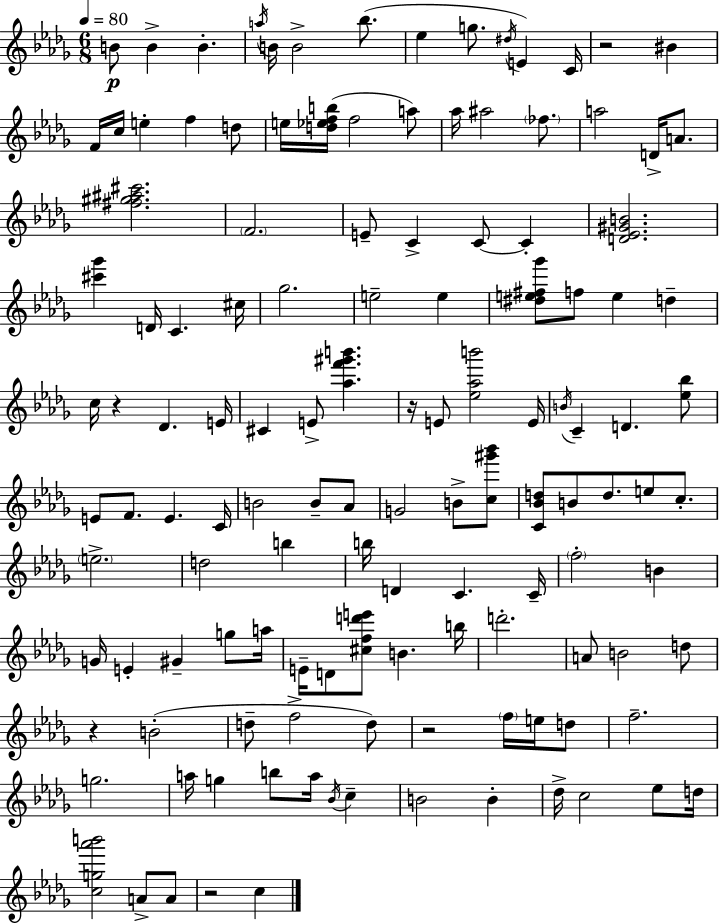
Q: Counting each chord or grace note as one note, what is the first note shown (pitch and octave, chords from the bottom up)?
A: B4